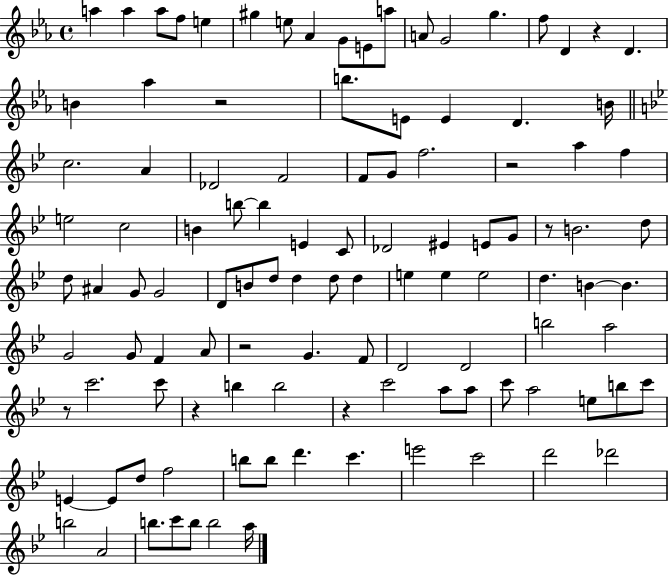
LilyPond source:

{
  \clef treble
  \time 4/4
  \defaultTimeSignature
  \key ees \major
  a''4 a''4 a''8 f''8 e''4 | gis''4 e''8 aes'4 g'8 e'8 a''8 | a'8 g'2 g''4. | f''8 d'4 r4 d'4. | \break b'4 aes''4 r2 | b''8. e'8 e'4 d'4. b'16 | \bar "||" \break \key bes \major c''2. a'4 | des'2 f'2 | f'8 g'8 f''2. | r2 a''4 f''4 | \break e''2 c''2 | b'4 b''8~ b''4 e'4 c'8 | des'2 eis'4 e'8 g'8 | r8 b'2. d''8 | \break d''8 ais'4 g'8 g'2 | d'8 b'8 d''8 d''4 d''8 d''4 | e''4 e''4 e''2 | d''4. b'4~ b'4. | \break g'2 g'8 f'4 a'8 | r2 g'4. f'8 | d'2 d'2 | b''2 a''2 | \break r8 c'''2. c'''8 | r4 b''4 b''2 | r4 c'''2 a''8 a''8 | c'''8 a''2 e''8 b''8 c'''8 | \break e'4~ e'8 d''8 f''2 | b''8 b''8 d'''4. c'''4. | e'''2 c'''2 | d'''2 des'''2 | \break b''2 a'2 | b''8. c'''8 b''8 b''2 a''16 | \bar "|."
}